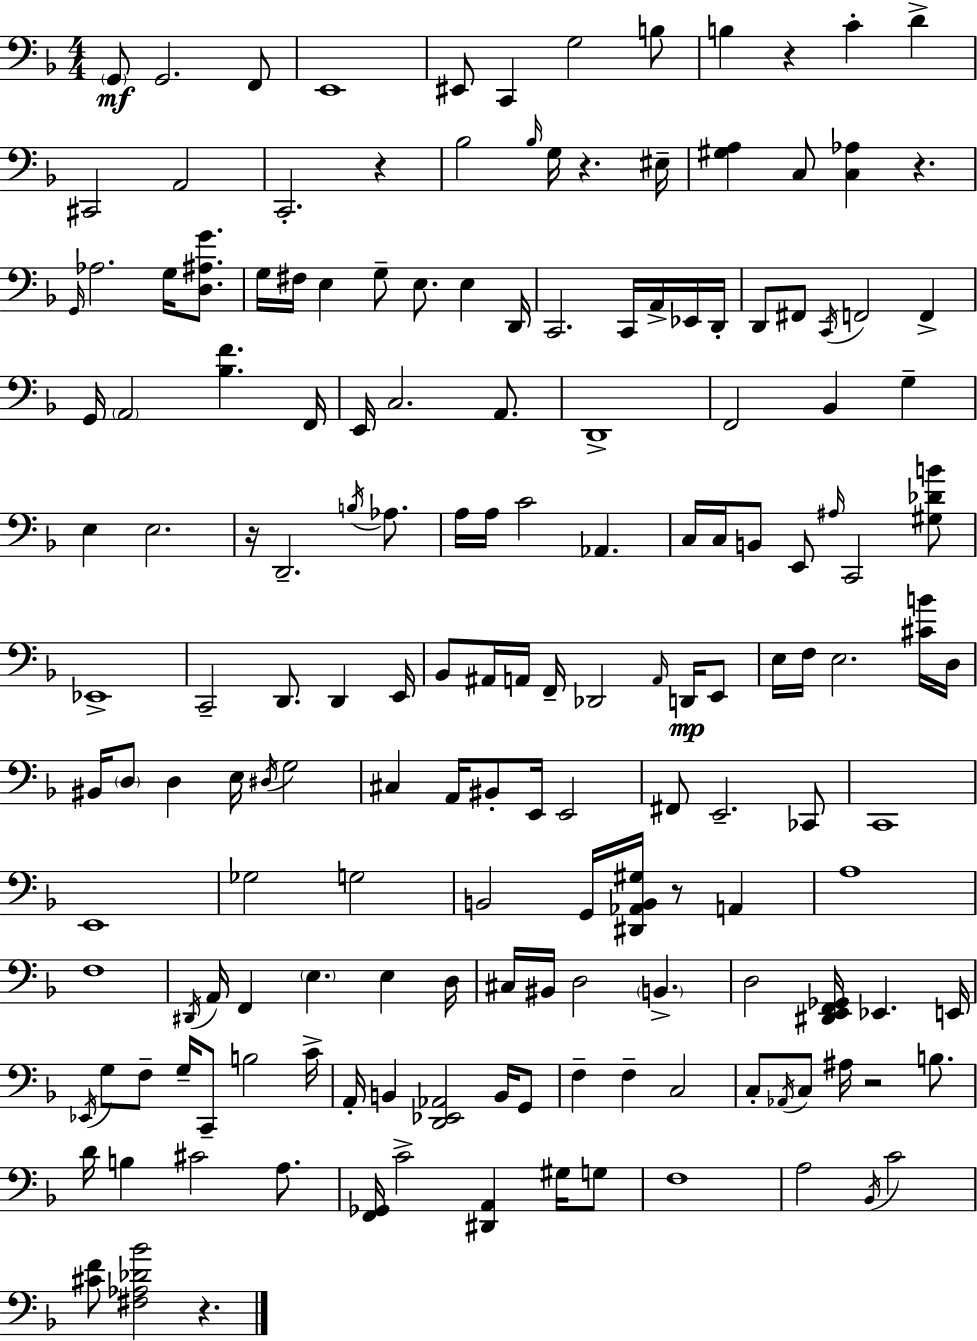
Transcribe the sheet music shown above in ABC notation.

X:1
T:
M:4/4
L:1/8
K:Dm clef=bass
!mf!G,, G,,6 F,, | E,,8 | ^E,, C,,2 G,4 =B, | =B,2 z2 .C2 !accent!D2 |
^C,,4 A,,4 | .C,,6 z2 | B,4 {B,/2} G,/2 z3 !tenuto!^E,/2 | [^G,A,]2 C, [C,_A,]2 z3 |
{G,,/2} _A,6 G,/2 [D,^A,G]3/2 | G,/2 ^F,/2 E,2 !tenuto!G, E,3/2 E,2 D,,/2 | C,,6 C,,/2 !accent!A,,/2 _E,,/2 .D,,/2 | D,, ^F,, {/C,,/2} =F,,4 !accent!=F,,2 |
G,,/2 A,,4 [B,F]3 F,,/2 | E,,/2 C,6 A,,3/2 | !accent!D,,8 | F,,4 B,,2 !tenuto!G,2 |
E,2 E,6 | z/2 !tenuto!D,,6 {/=B,/2} _A,3/2 | A,/2 A,/2 C4 _A,,3 | C,/2 C,/2 =B,, E,, {^A,/2} C,,4 [^G,_D=B] |
!accent!_E,,8 | !tenuto!C,,4 D,,3/2 D,,2 E,,/2 | B,, ^A,,/2 =A,,/2 !tenuto!F,,/2 _D,,4 {=A,,/2} !mp!=D,,/2 E,, | E,/2 F,/2 E,6 [^C=B]/2 D,/2 |
^B,,/2 D, D,2 E,/2 {/^D,/2} G,4 | ^C,2 A,,/2 .^B,, E,,/2 E,,4 | ^F,, !tenuto!E,,6 _C,, | C,,8 |
E,,8 | _G,4 =G,4 | =B,,4 G,,/2 [^D,,_A,,=B,,^G,]/2 z =A,,2 | A,8 |
F,8 | {/^D,,/2} A,,/2 F,,2 E,3 E,2 =D,/2 | ^C,/2 ^B,,/2 D,4 !accent!=B,,3 | D,4 [^D,,E,,F,,_G,,]/2 _E,,3 =E,,/2 |
{/_E,,/2} G, !tenuto!F, !tenuto!G,/2 !tenuto!C,, =B,4 !accent!C/2 | .A,,/2 =B,,2 [D,,_E,,_A,,]4 =B,,/2 G,, | !tenuto!F,2 !tenuto!F,2 C,4 | .C, {/_A,,/2} C, ^A,/2 z4 =B,3/2 |
D/2 =B,2 ^C4 A,3/2 | [F,,_G,,]/2 !accent!C4 [^D,,A,,]2 ^G,/2 =G, | F,8 | A,4 {/B,,/2} C4 |
[^CF] [^F,_A,_DB]4 z3 |]